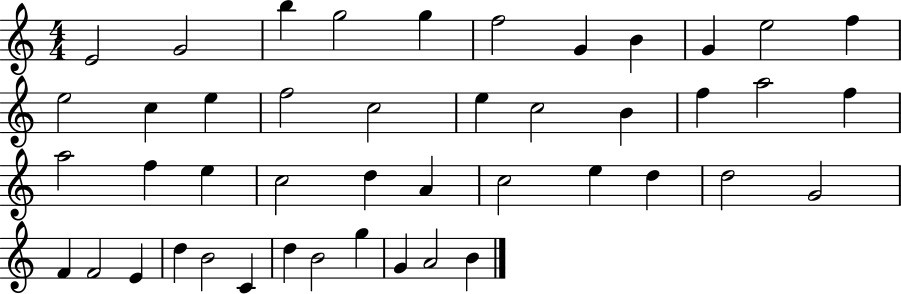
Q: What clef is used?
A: treble